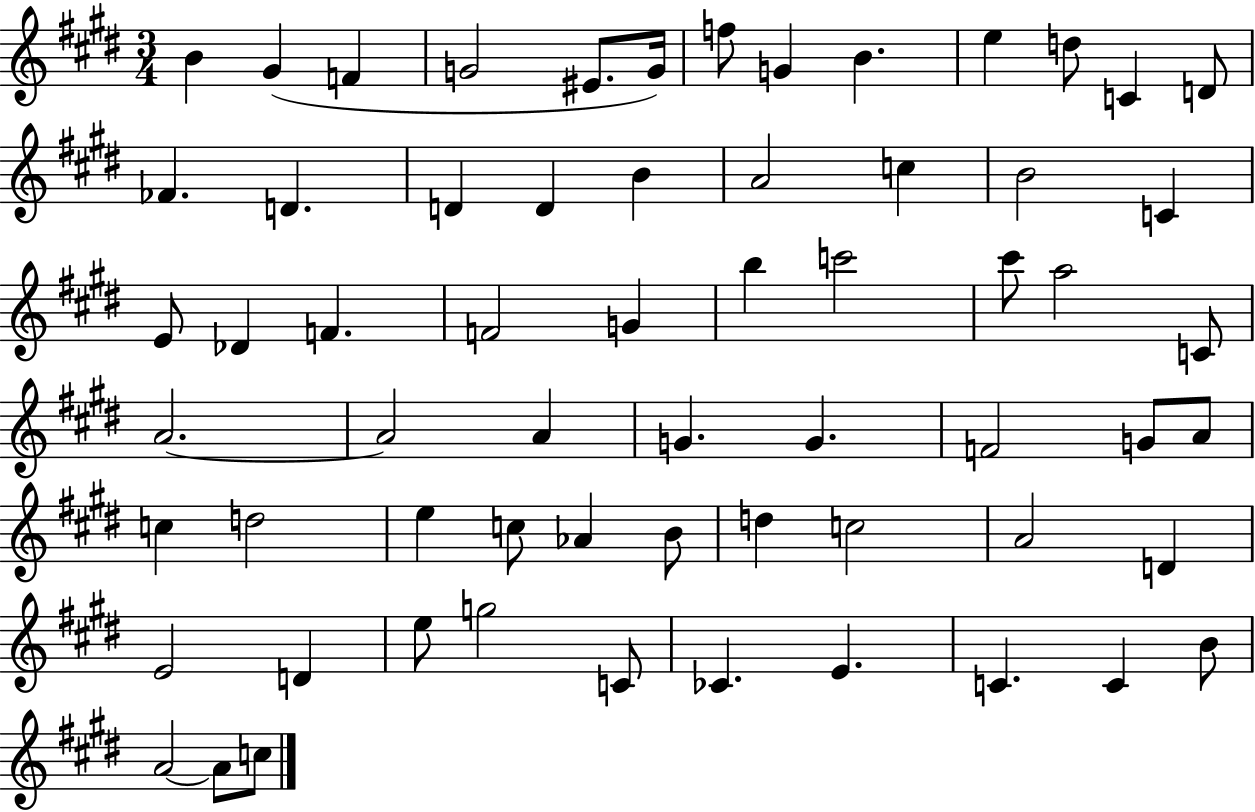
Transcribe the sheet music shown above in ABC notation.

X:1
T:
M:3/4
L:1/8
K:E
B2 (G2 =F2 | =G4 ^E3/2 =G/2) | =f =G2 B3 | e2 =d =C2 =D |
_F3 =D3 | =D2 =D2 B2 | A4 =c2 | B4 =C2 |
E _D2 =F3 | =F4 =G2 | b2 =c'4 | c' a4 =C |
A6- | A4 A2 | =G3 =G3 | =F4 =G A |
=c2 =d4 | e2 =c _A2 B | =d2 =c4 | A4 =D2 |
E4 =D2 | e =g4 =C | _C3 E3 | =C3 =C2 B |
A4- A =c |]